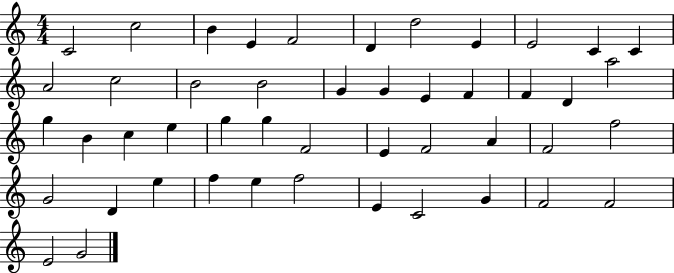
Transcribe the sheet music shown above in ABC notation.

X:1
T:
M:4/4
L:1/8
K:C
C4 c4 | B2 E2 F4 | D2 d4 E2 | E4 C2 C2 |
A4 c4 | B4 B4 | G2 G2 E2 F2 | F2 D2 a4 |
g2 B2 c2 e2 | g2 g2 F4 | E2 F4 A2 | F4 f4 |
G4 D2 e2 | f2 e2 f4 | E2 C4 G2 | F4 F4 |
E4 G4 |]